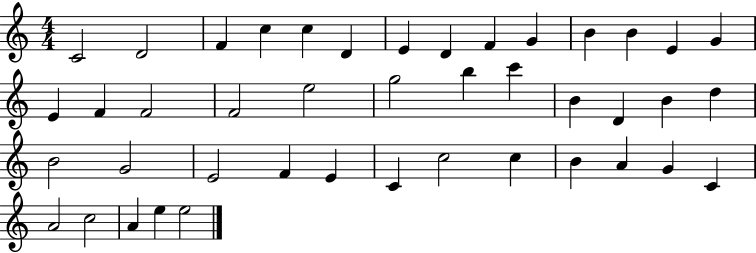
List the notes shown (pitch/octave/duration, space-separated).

C4/h D4/h F4/q C5/q C5/q D4/q E4/q D4/q F4/q G4/q B4/q B4/q E4/q G4/q E4/q F4/q F4/h F4/h E5/h G5/h B5/q C6/q B4/q D4/q B4/q D5/q B4/h G4/h E4/h F4/q E4/q C4/q C5/h C5/q B4/q A4/q G4/q C4/q A4/h C5/h A4/q E5/q E5/h